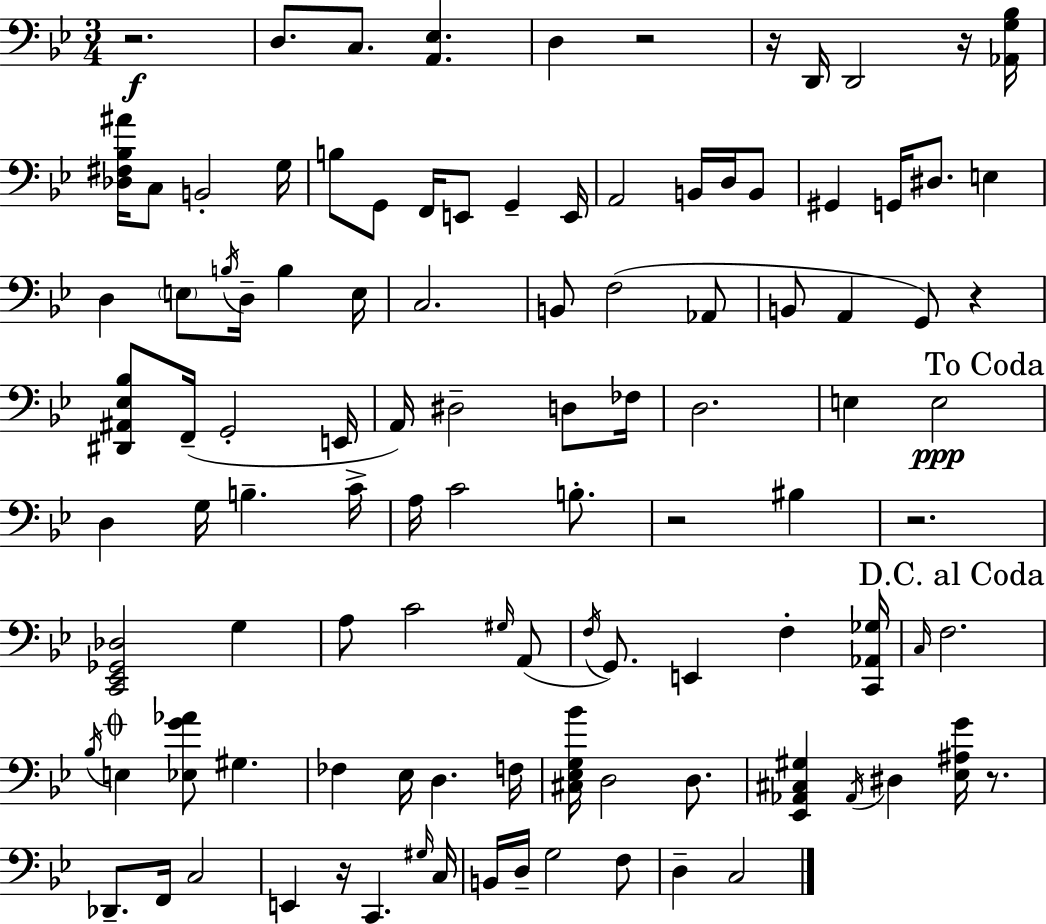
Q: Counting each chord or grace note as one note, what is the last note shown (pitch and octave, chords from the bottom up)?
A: C3